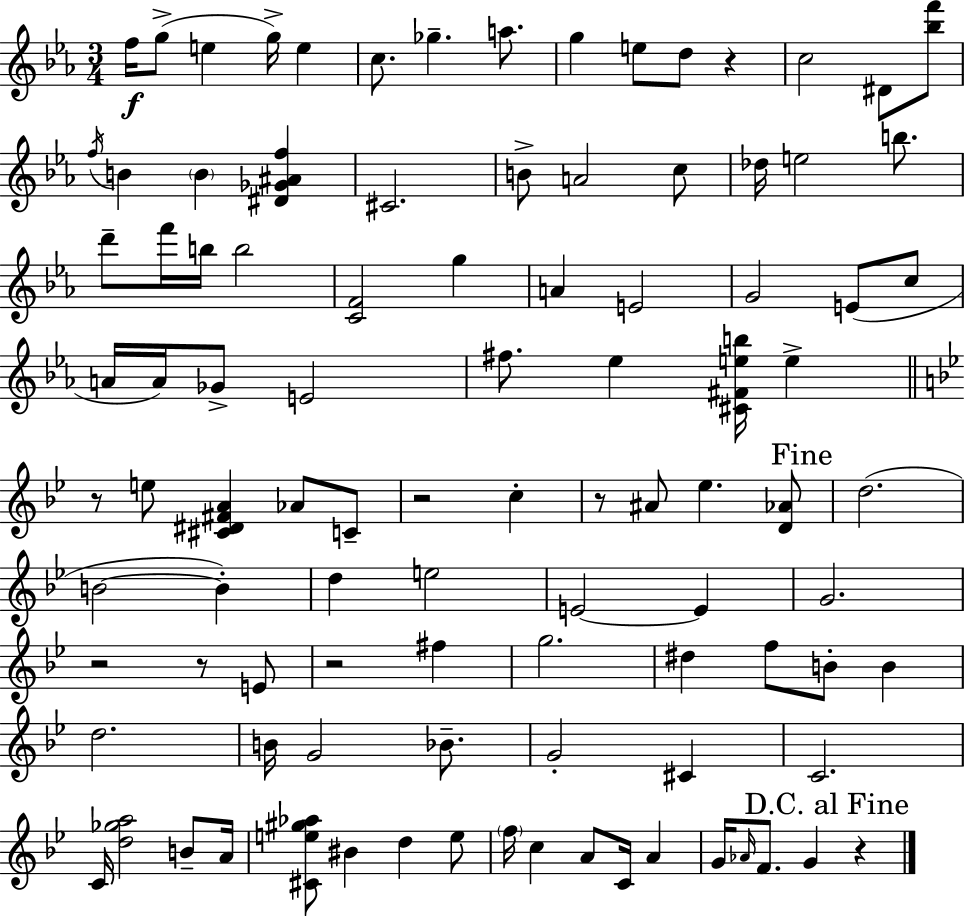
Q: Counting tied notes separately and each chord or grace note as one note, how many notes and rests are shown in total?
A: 99